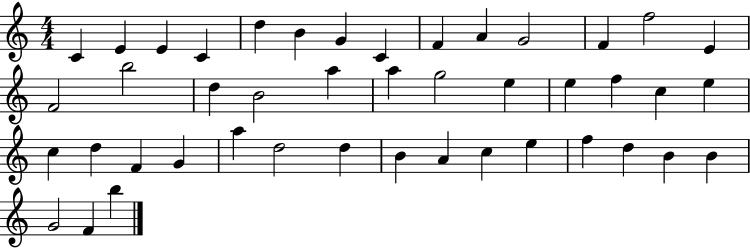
{
  \clef treble
  \numericTimeSignature
  \time 4/4
  \key c \major
  c'4 e'4 e'4 c'4 | d''4 b'4 g'4 c'4 | f'4 a'4 g'2 | f'4 f''2 e'4 | \break f'2 b''2 | d''4 b'2 a''4 | a''4 g''2 e''4 | e''4 f''4 c''4 e''4 | \break c''4 d''4 f'4 g'4 | a''4 d''2 d''4 | b'4 a'4 c''4 e''4 | f''4 d''4 b'4 b'4 | \break g'2 f'4 b''4 | \bar "|."
}